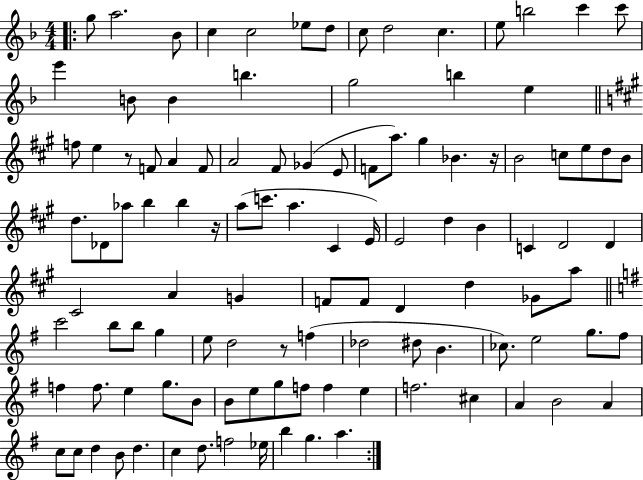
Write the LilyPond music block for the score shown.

{
  \clef treble
  \numericTimeSignature
  \time 4/4
  \key f \major
  \repeat volta 2 { \bar ".|:" g''8 a''2. bes'8 | c''4 c''2 ees''8 d''8 | c''8 d''2 c''4. | e''8 b''2 c'''4 c'''8 | \break e'''4 b'8 b'4 b''4. | g''2 b''4 e''4 | \bar "||" \break \key a \major f''8 e''4 r8 f'8 a'4 f'8 | a'2 fis'8 ges'4( e'8 | f'8 a''8.) gis''4 bes'4. r16 | b'2 c''8 e''8 d''8 b'8 | \break d''8. des'8 aes''8 b''4 b''4 r16 | a''8( c'''8. a''4. cis'4 e'16) | e'2 d''4 b'4 | c'4 d'2 d'4 | \break cis'2 a'4 g'4 | f'8 f'8 d'4 d''4 ges'8 a''8 | \bar "||" \break \key g \major c'''2 b''8 b''8 g''4 | e''8 d''2 r8 f''4( | des''2 dis''8 b'4. | ces''8.) e''2 g''8. fis''8 | \break f''4 f''8. e''4 g''8. b'8 | b'8 e''8 g''8 f''8 f''4 e''4 | f''2. cis''4 | a'4 b'2 a'4 | \break c''8 c''8 d''4 b'8 d''4. | c''4 d''8. f''2 ees''16 | b''4 g''4. a''4. | }
}